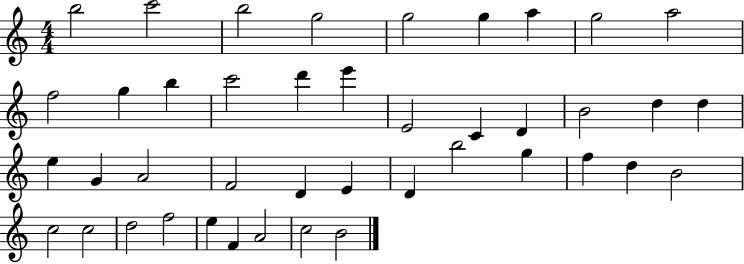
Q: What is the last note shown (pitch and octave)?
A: B4